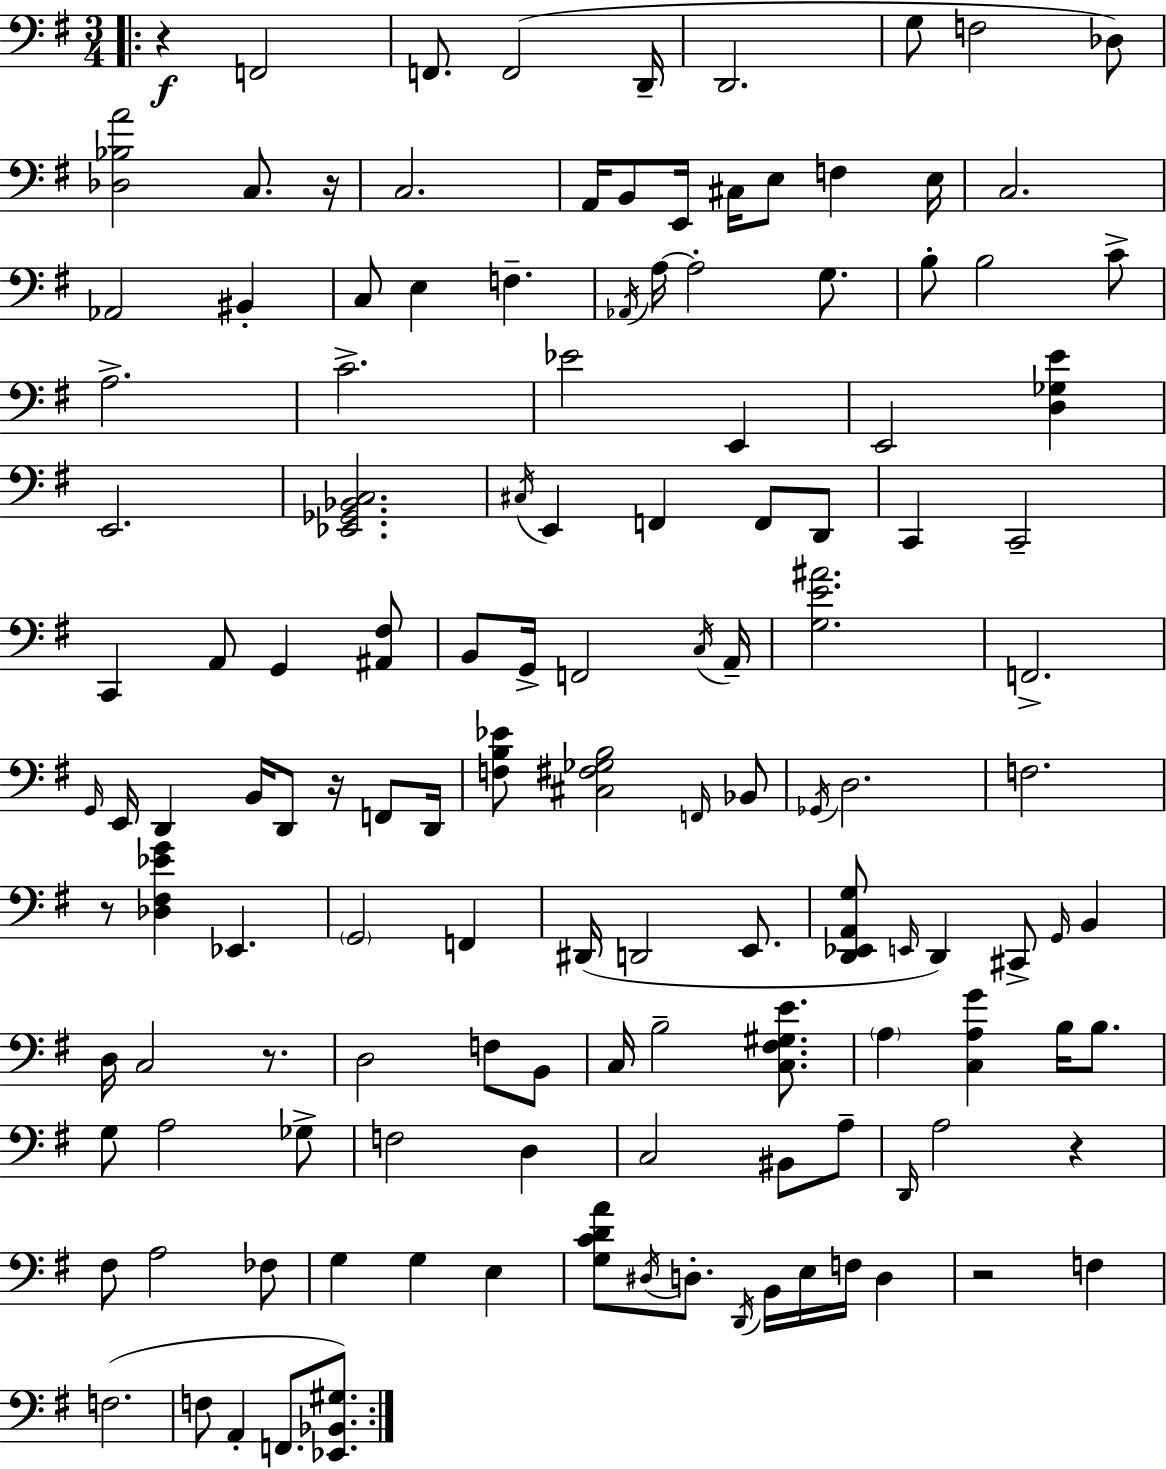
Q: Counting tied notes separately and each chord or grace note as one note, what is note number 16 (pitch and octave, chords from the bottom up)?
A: E3